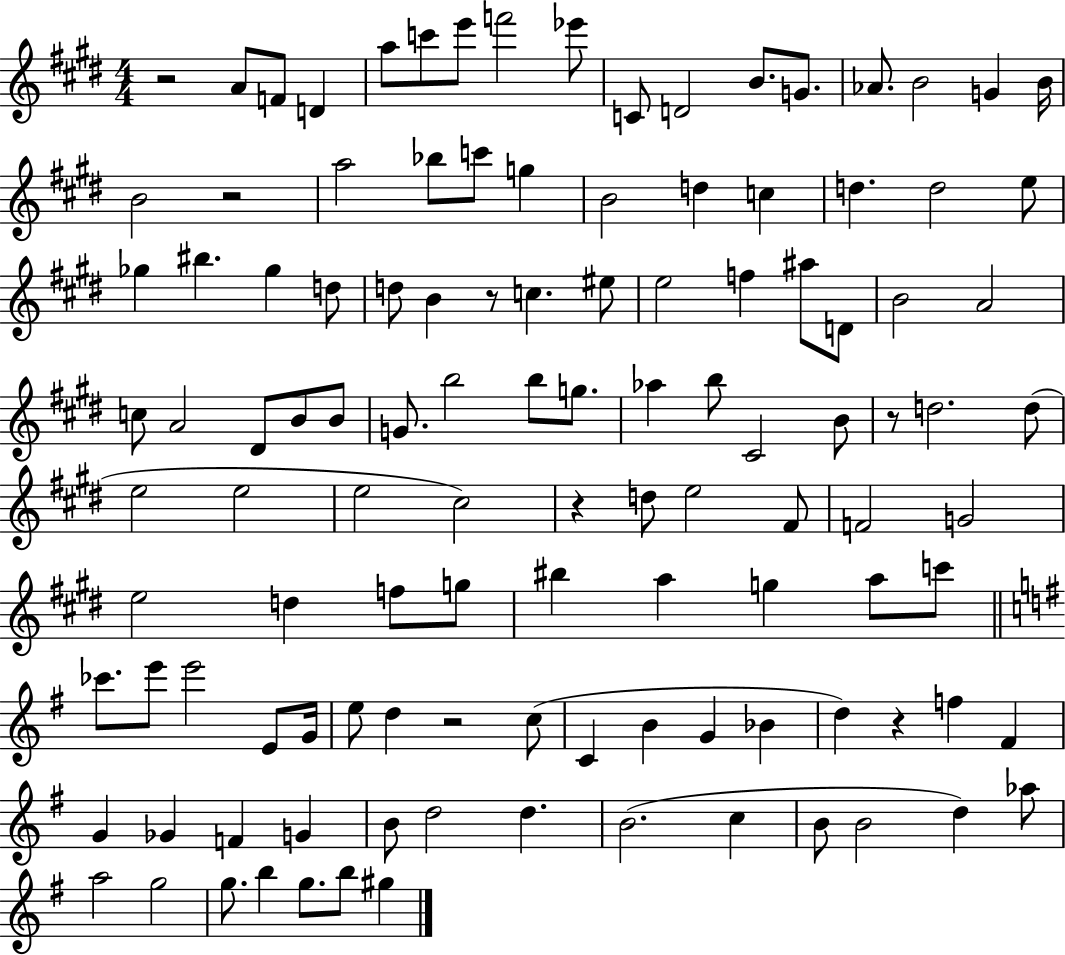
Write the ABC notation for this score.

X:1
T:
M:4/4
L:1/8
K:E
z4 A =F =D2 | a =c' e' =f'4 _e' | =C =D4 B3/2 =G3/2 | _A3/2 B4 =G2 B/2 |
B4 z4 | a4 _b =c' =g2 | B4 =d2 =c2 | =d3 =d4 e |
_g2 ^b3 _g2 =d | =d B2 z =c3 ^e | e4 =f2 ^a =D | B4 A4 |
=c A4 D B B | =G3/2 b4 b =g3/2 | _a2 b C4 B | z =d6 (=d |
e4 e4 | e4 c4) | z2 =d e4 F | =F4 =G4 |
e4 =d2 =f =g | ^b2 a2 =g2 a =c' ||
K:G
_c'3/2 e' e'4 E G/2 | e d2 z4 (c | C2 B2 G2 _B2 | d2) z2 =f2 ^F2 |
G2 _G2 =F2 =G2 | B d4 d3 | (B6 c2 | B B4 d2) _a |
a4 g4 | g3/2 b2 g3/2 b ^g2 |]